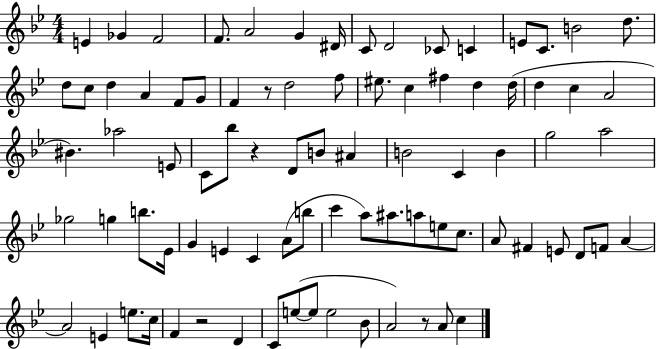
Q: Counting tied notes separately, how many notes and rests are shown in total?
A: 84